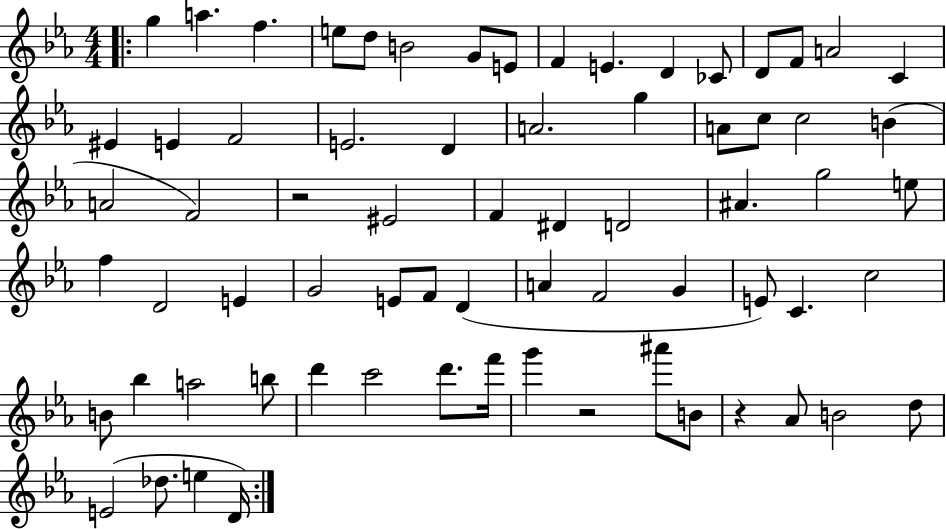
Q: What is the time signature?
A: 4/4